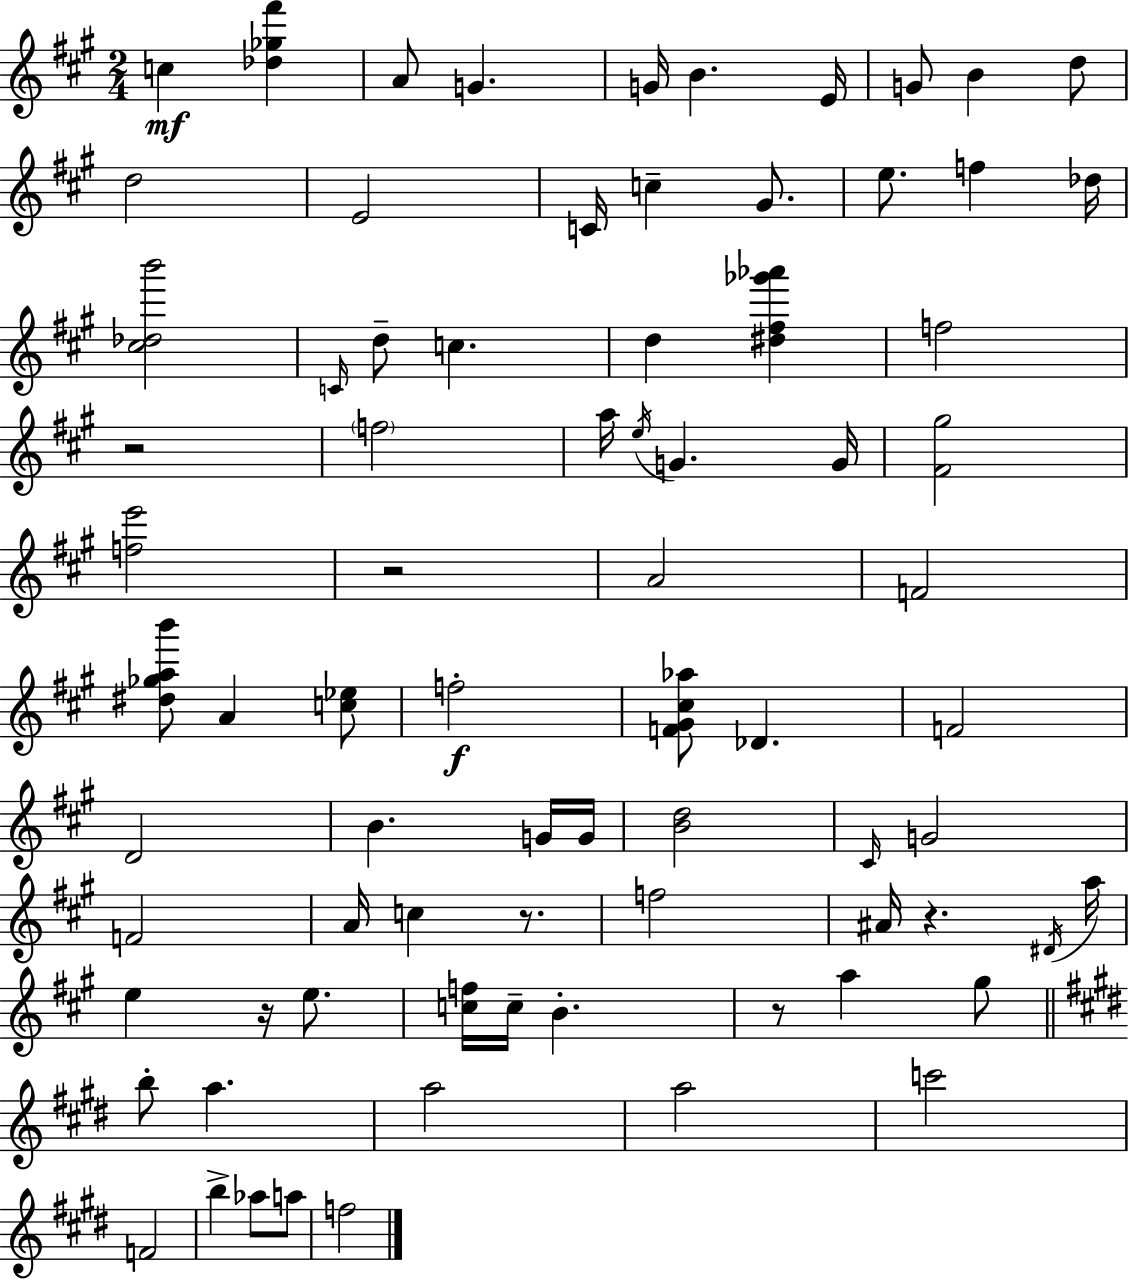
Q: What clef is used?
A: treble